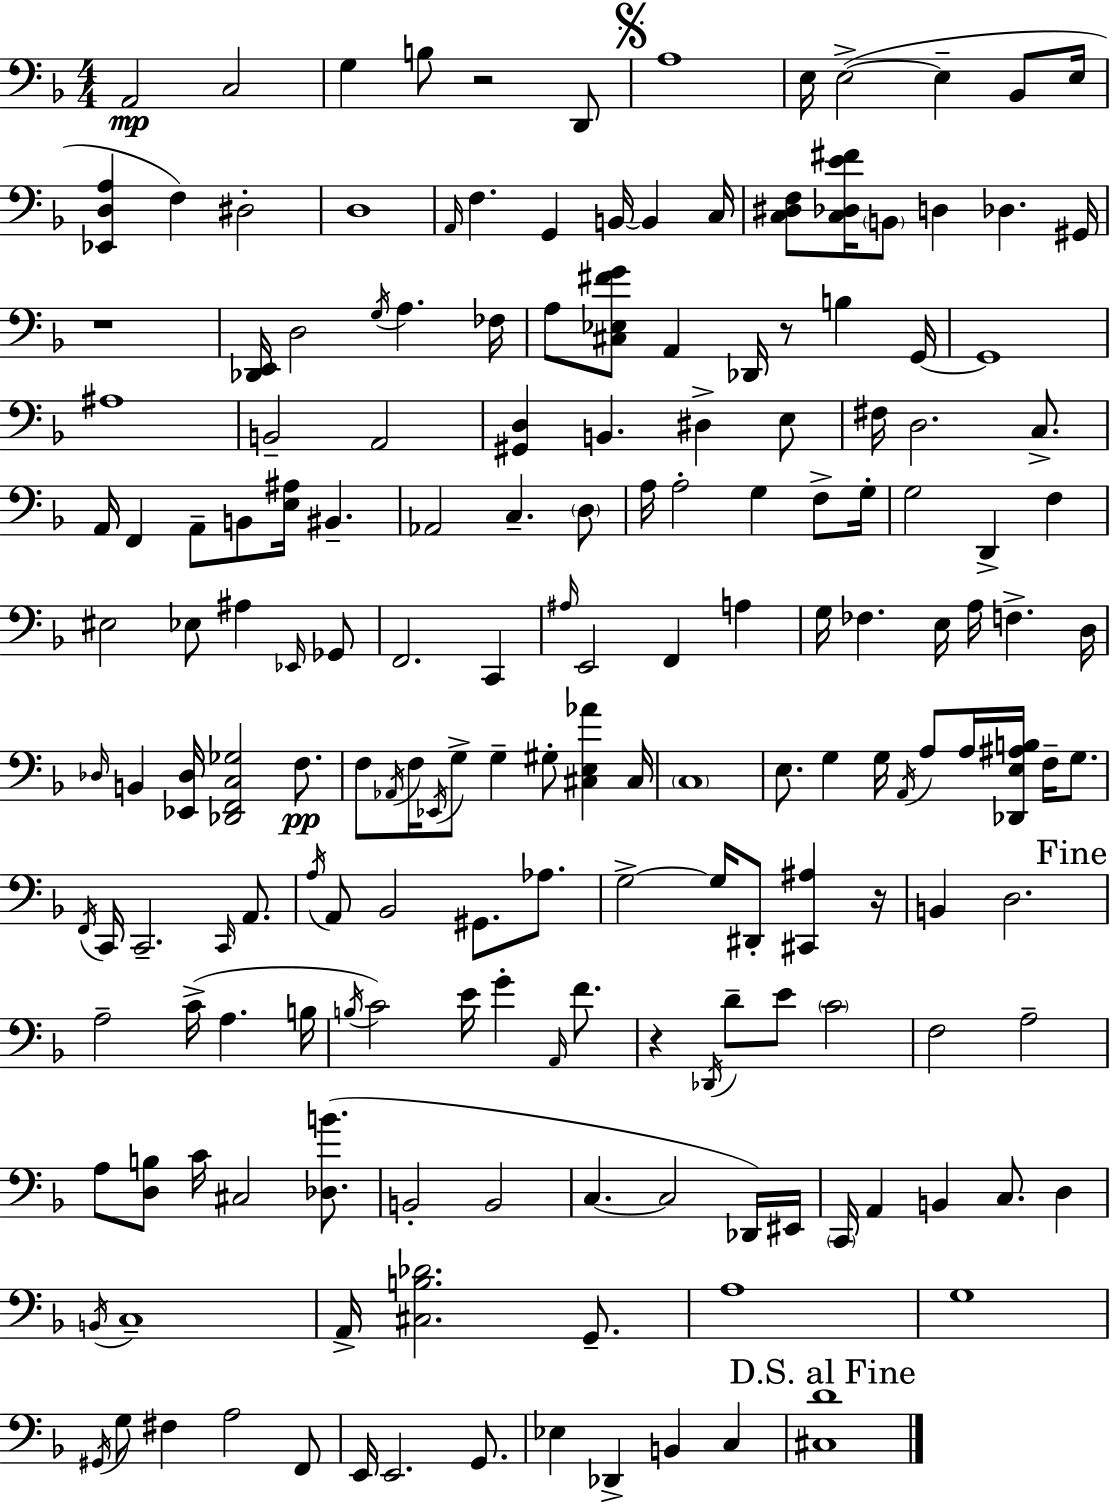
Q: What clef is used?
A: bass